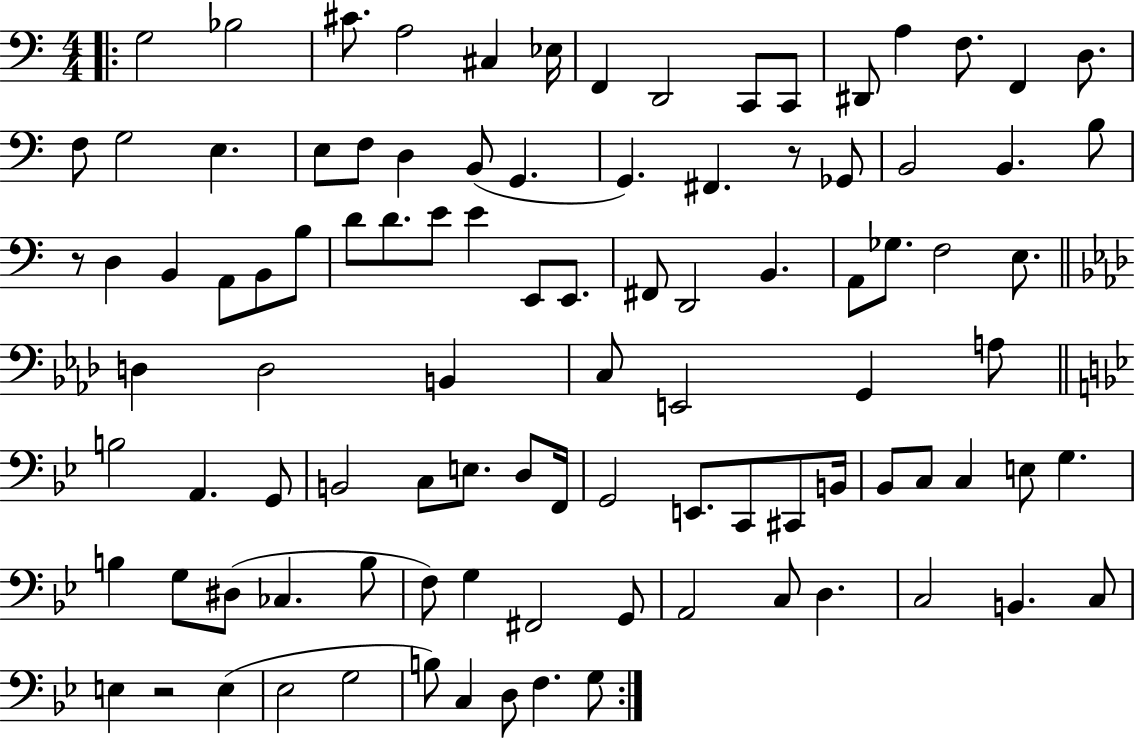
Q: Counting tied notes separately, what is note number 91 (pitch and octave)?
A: G3